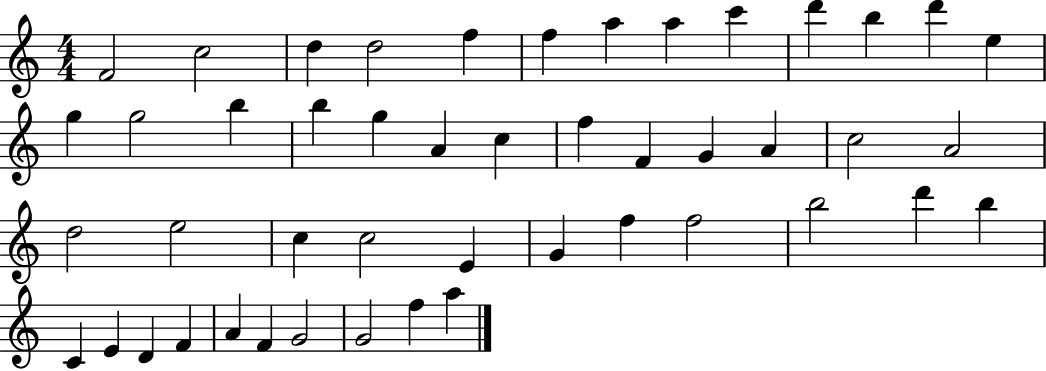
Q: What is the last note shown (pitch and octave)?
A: A5